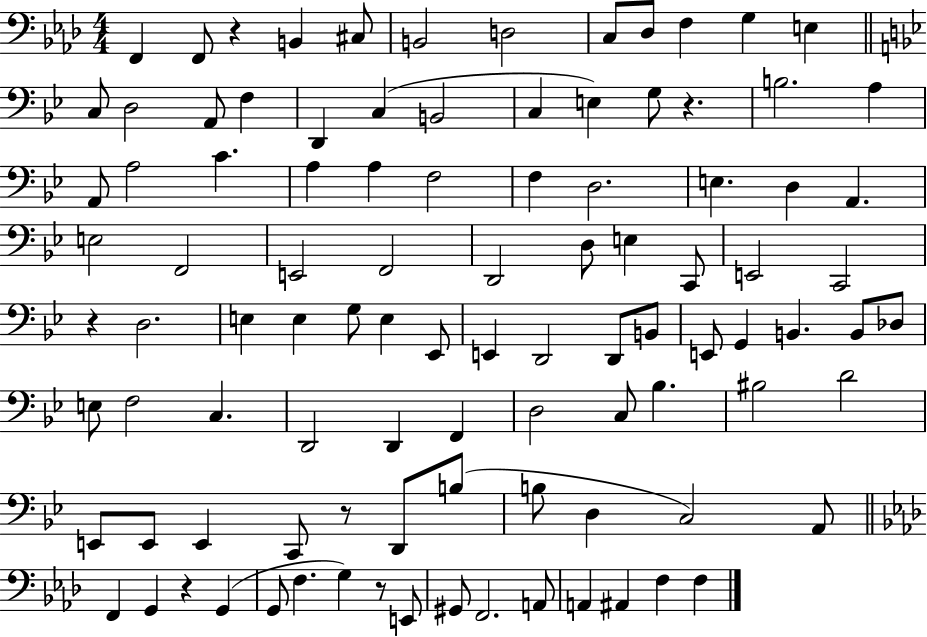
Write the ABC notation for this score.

X:1
T:
M:4/4
L:1/8
K:Ab clef=bass
F,,2 F,, z2 =B,,2 ^C, | =B,,4 =D,4 | C, D, F,2 G,2 =E,2 ||
K:Gm clef=bass
C, D,4 A,, F,2 | D,,2 (C,2 =B,,4 | C,2 =E,2) G, z3 | =B,6 A,2 |
A,, A,4 C3 | A,2 A,2 F,4 | F,2 D,6 | =E,3 D,2 A,,3 |
=E,4 F,,4 | =E,,4 F,,4 | D,,4 D, =E,2 C,, | =E,,4 C,,4 |
z2 D,6 | =E,2 =E,2 G, =E,2 _E,, | =E,,2 D,,4 D,, =B,, | =E,, G,,2 =B,,3 =B,, _D, |
=E, F,4 C,3 | D,,4 D,,2 F,,2 | D,4 C, B,3 | ^B,4 D4 |
=E,, =E,, =E,,2 C,, z D,, (=B, | =B, D,2 C,4) A,, ||
K:Fm clef=bass
F,,2 G,,2 z2 (G,,2 | G,, F,3 G,2) z =E,, | ^G,, F,,6 =A,, | =A,,2 ^A,,2 F,2 F,2 |]